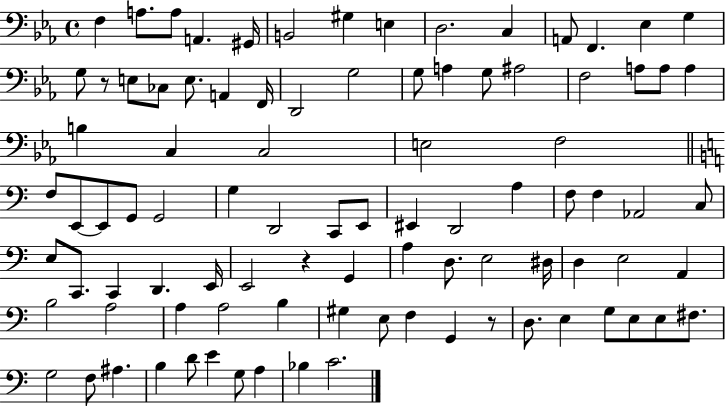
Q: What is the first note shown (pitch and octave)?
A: F3